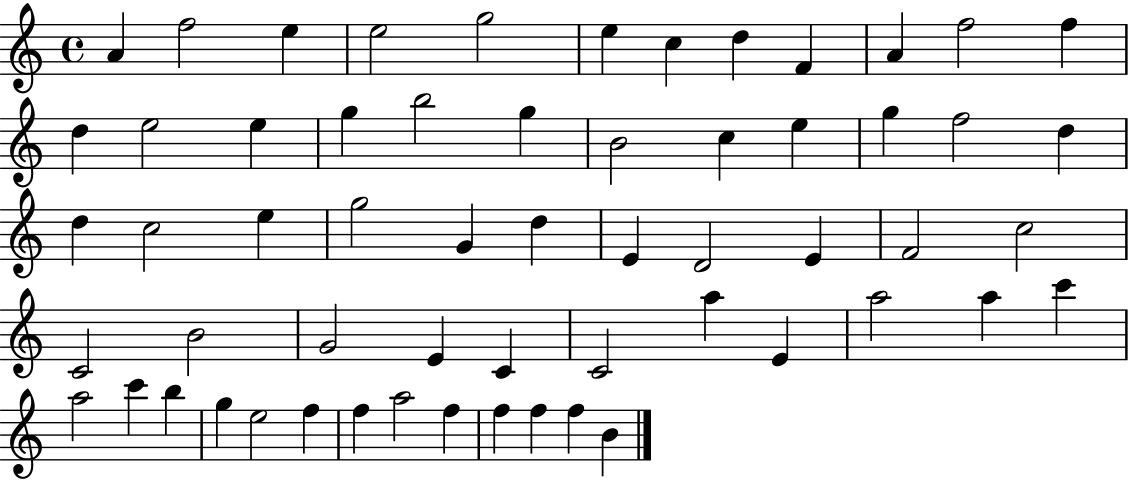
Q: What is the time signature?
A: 4/4